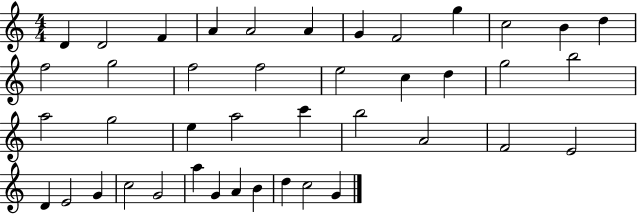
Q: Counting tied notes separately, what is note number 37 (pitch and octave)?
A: G4